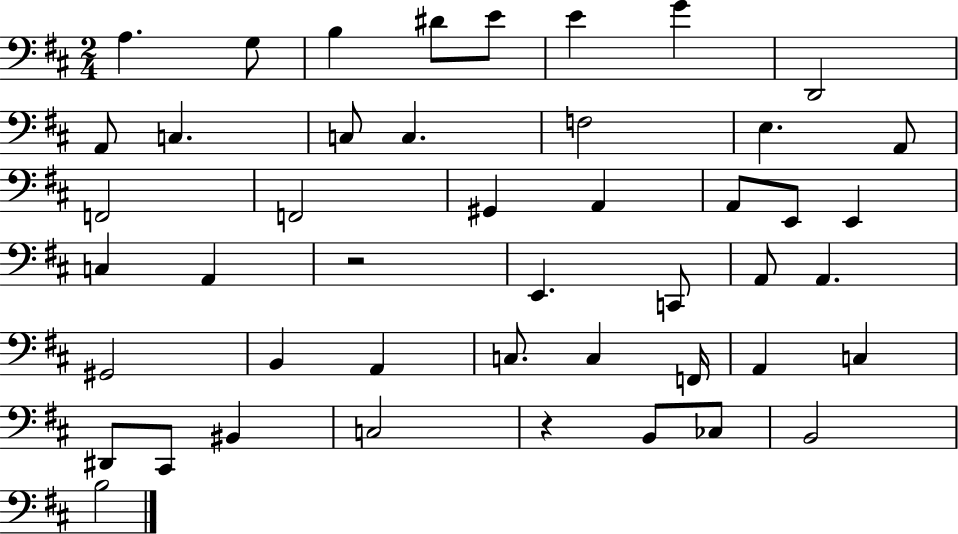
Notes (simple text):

A3/q. G3/e B3/q D#4/e E4/e E4/q G4/q D2/h A2/e C3/q. C3/e C3/q. F3/h E3/q. A2/e F2/h F2/h G#2/q A2/q A2/e E2/e E2/q C3/q A2/q R/h E2/q. C2/e A2/e A2/q. G#2/h B2/q A2/q C3/e. C3/q F2/s A2/q C3/q D#2/e C#2/e B#2/q C3/h R/q B2/e Cb3/e B2/h B3/h